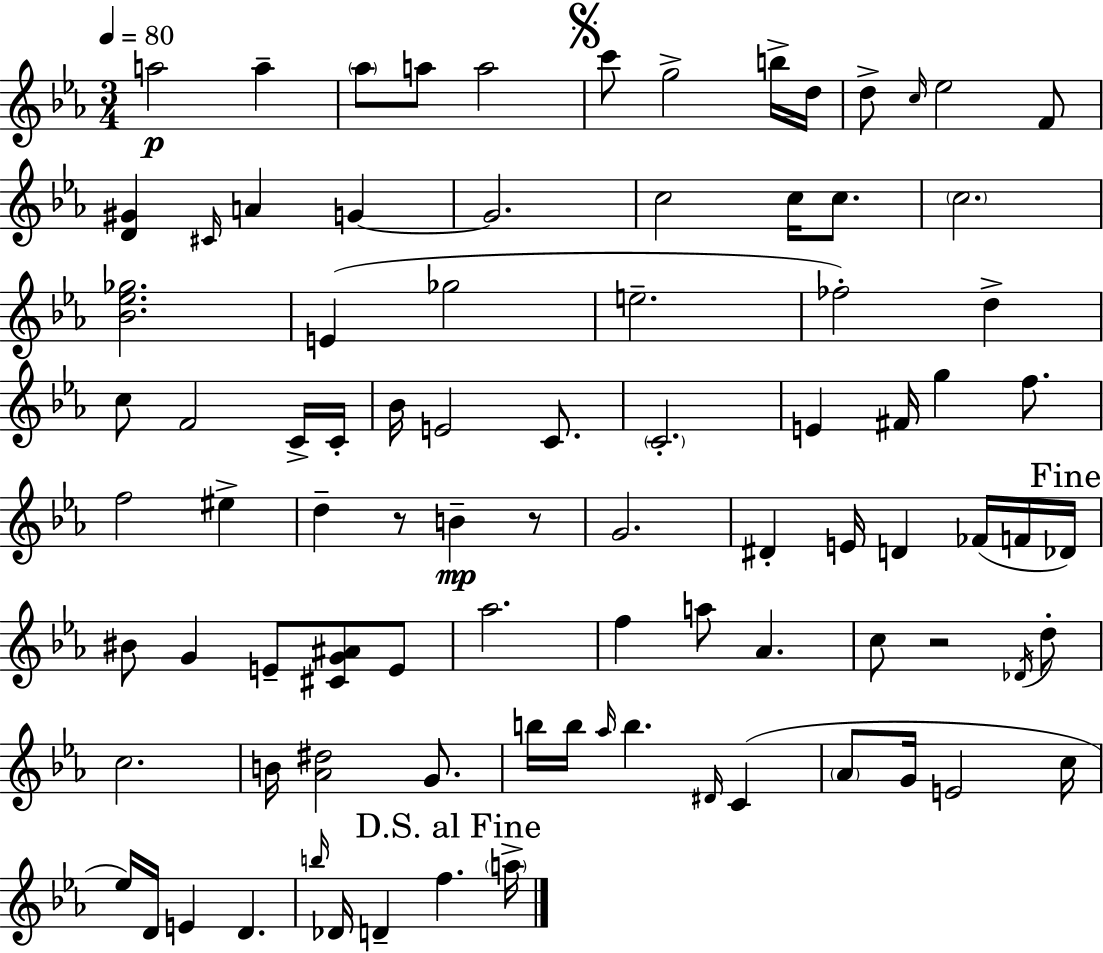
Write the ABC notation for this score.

X:1
T:
M:3/4
L:1/8
Q:1/4=80
K:Eb
!p!=a4 !tenuto!=a2 | a =a =a4 !segno!| c' !accent!g4 !accent!=b/2 d/2 | !accent!d {c/2} e4 F |
[D^G]2 {^C/2} =A2 =G2- | G6 | c4 c/2 c3/2 | c6 |
[Be_g]6 | (=E2 _g4 | !tenuto!=e6 | ._f4) !accent!d2 |
c F4 !accent!C/2 .C/2 | B/2 =E4 C3/2 | .C6 | =E2 ^F/2 g2 =f3/2 |
f4 !accent!^e2 | !tenuto!d2 z !mp!!tenuto!=B2 z | G6 | .^D2 =E/2 =D2 (_F/2 =F/2 _D/2) "^Fine"|
^B G2 !tenuto!=E [^CG^A] =E | a6 | f2 =a _A3 | c z4 {/_D/2} .=d |
c6 | =B/2 [A^d]4 G3/2 | =b/2 =b/2 {a/2} =b3 {^D/2} (C2 | A G/2 =E4 c/2 |
e/2) D/2 =E2 D3 | {=b/2} _D/2 !tenuto!=D2 f3 !accent!=a/2 "^D.S. al Fine"|]